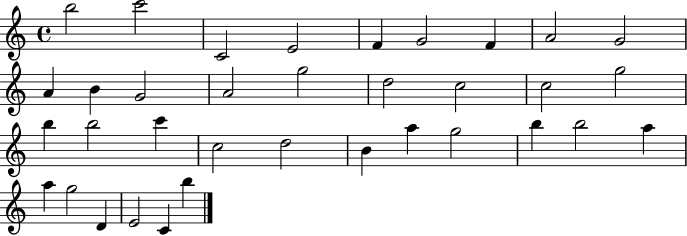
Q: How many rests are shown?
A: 0